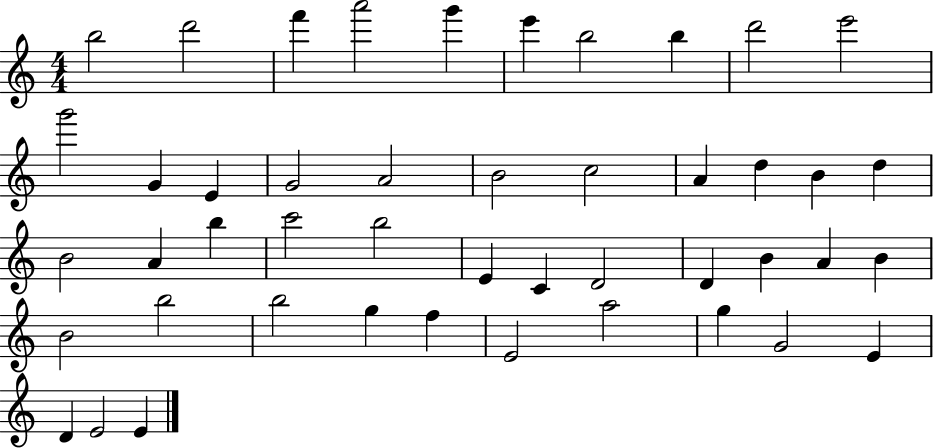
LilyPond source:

{
  \clef treble
  \numericTimeSignature
  \time 4/4
  \key c \major
  b''2 d'''2 | f'''4 a'''2 g'''4 | e'''4 b''2 b''4 | d'''2 e'''2 | \break g'''2 g'4 e'4 | g'2 a'2 | b'2 c''2 | a'4 d''4 b'4 d''4 | \break b'2 a'4 b''4 | c'''2 b''2 | e'4 c'4 d'2 | d'4 b'4 a'4 b'4 | \break b'2 b''2 | b''2 g''4 f''4 | e'2 a''2 | g''4 g'2 e'4 | \break d'4 e'2 e'4 | \bar "|."
}